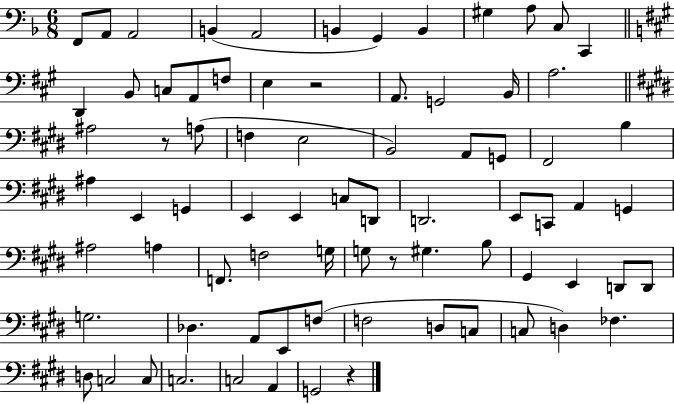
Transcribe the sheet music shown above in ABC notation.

X:1
T:
M:6/8
L:1/8
K:F clef=bass
F,, A,, A,,4 | (=B,,2 A,,4 | =B,,2 G,,2) =B,,2 | ^G,2 A, C, C,,2 ||
K:A clef=bass
D,,2 B,, =C, A,, =F, | E,2 z4 | A,,3/2 =G,,4 B,,/2 | A,6 ||
K:E clef=bass
^A,4 z (=A, | =F,2 E,4 | B,,4) A,, =G,, | F,,4 B,2 |
^A,2 E,,2 =G,,2 | E,,2 E,,2 =C, =D,, | =D,,6 | E,, =C,, A,,2 =G,,2 |
^A,4 =A,2 | =F,,3/2 =F,4 =G,/2 | =G, z ^G,3 B, | G,,2 E,,2 =D,, =D,, |
=G,6 | _D,3 A,, E,, (=F, | =F,4 =D, =C, | =C, =D,2) _F,3 |
=D, =C,4 =C, | =C,6 | =C,4 A,,2 | =G,,4 z2 |]